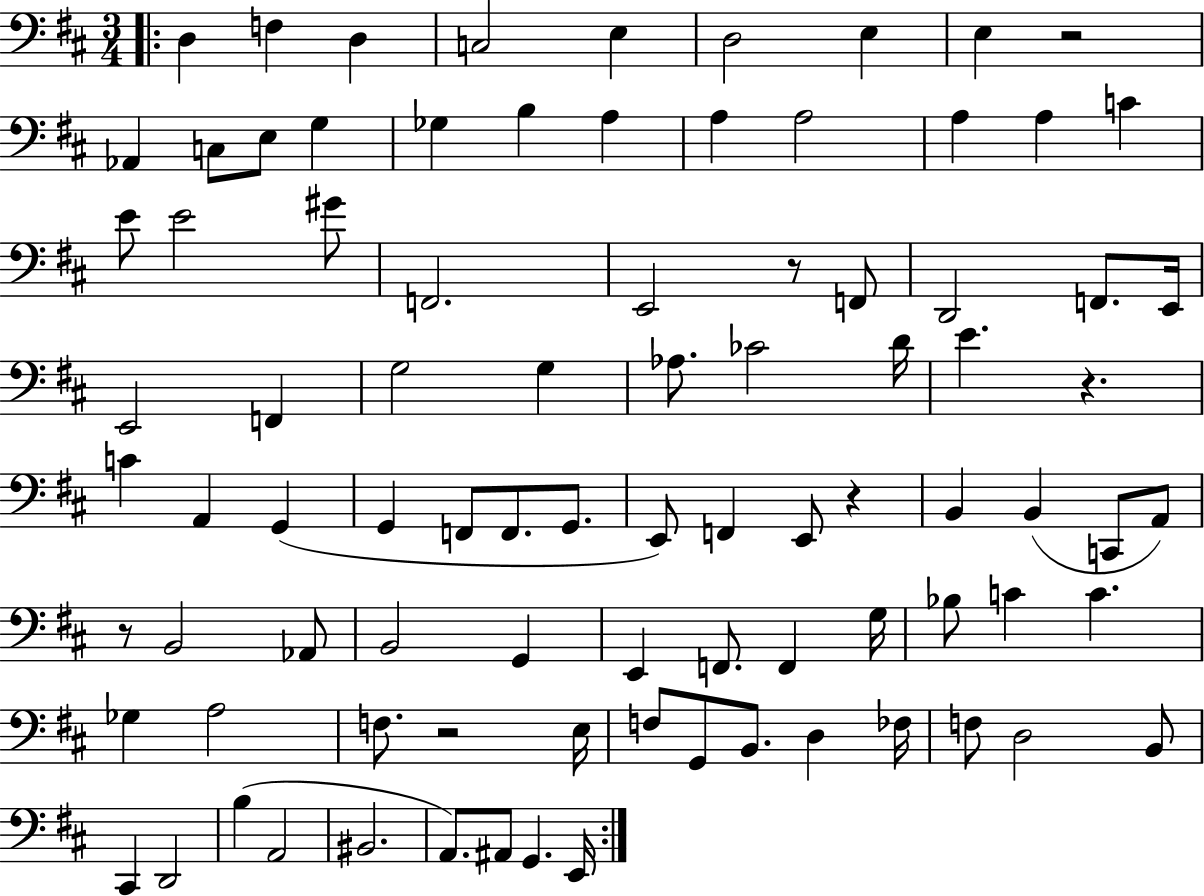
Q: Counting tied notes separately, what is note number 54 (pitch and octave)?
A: B2